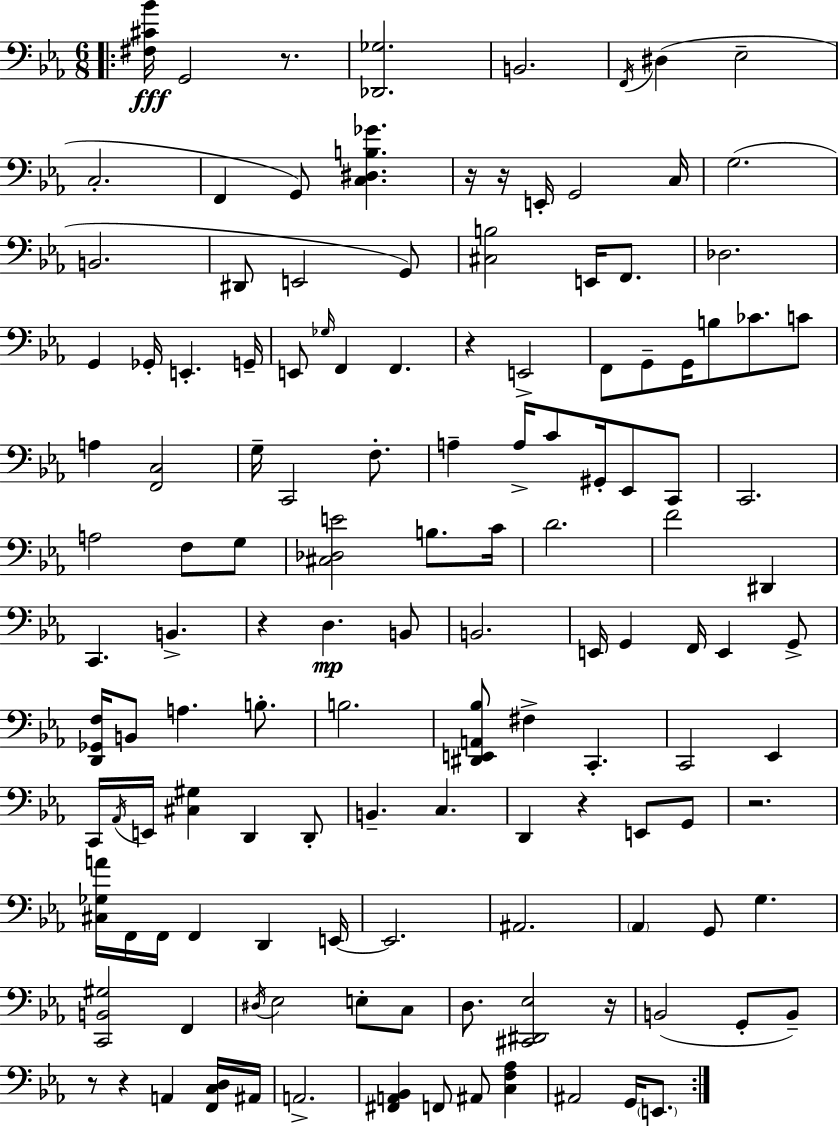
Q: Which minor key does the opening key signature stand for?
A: C minor